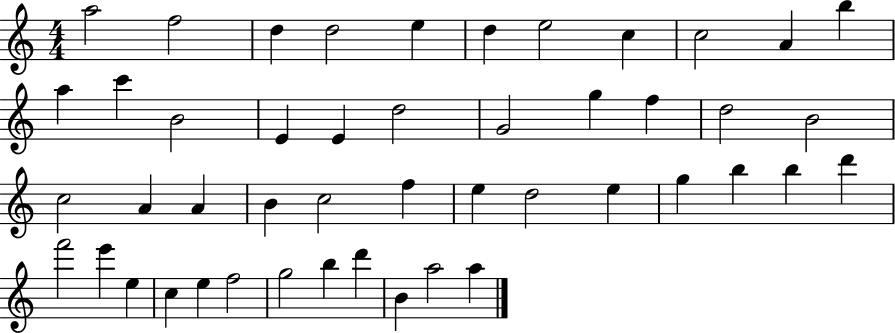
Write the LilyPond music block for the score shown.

{
  \clef treble
  \numericTimeSignature
  \time 4/4
  \key c \major
  a''2 f''2 | d''4 d''2 e''4 | d''4 e''2 c''4 | c''2 a'4 b''4 | \break a''4 c'''4 b'2 | e'4 e'4 d''2 | g'2 g''4 f''4 | d''2 b'2 | \break c''2 a'4 a'4 | b'4 c''2 f''4 | e''4 d''2 e''4 | g''4 b''4 b''4 d'''4 | \break f'''2 e'''4 e''4 | c''4 e''4 f''2 | g''2 b''4 d'''4 | b'4 a''2 a''4 | \break \bar "|."
}